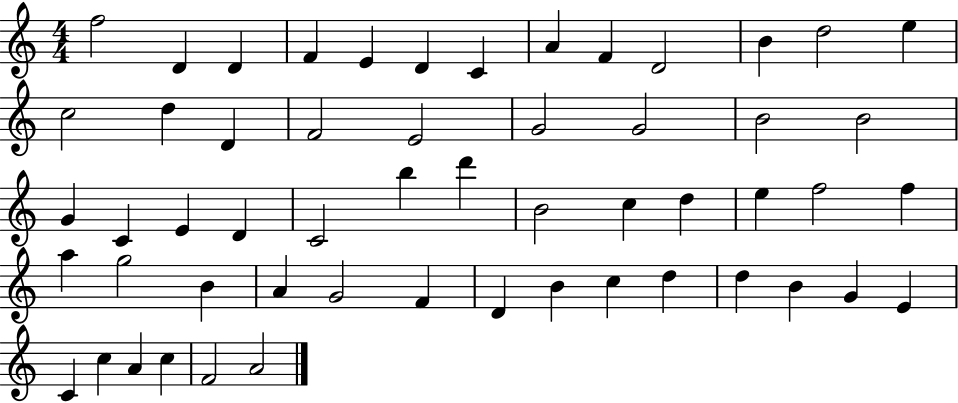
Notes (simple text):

F5/h D4/q D4/q F4/q E4/q D4/q C4/q A4/q F4/q D4/h B4/q D5/h E5/q C5/h D5/q D4/q F4/h E4/h G4/h G4/h B4/h B4/h G4/q C4/q E4/q D4/q C4/h B5/q D6/q B4/h C5/q D5/q E5/q F5/h F5/q A5/q G5/h B4/q A4/q G4/h F4/q D4/q B4/q C5/q D5/q D5/q B4/q G4/q E4/q C4/q C5/q A4/q C5/q F4/h A4/h